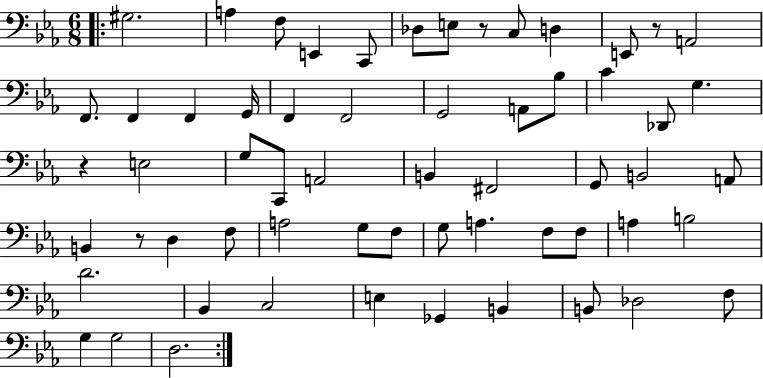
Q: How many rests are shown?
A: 4